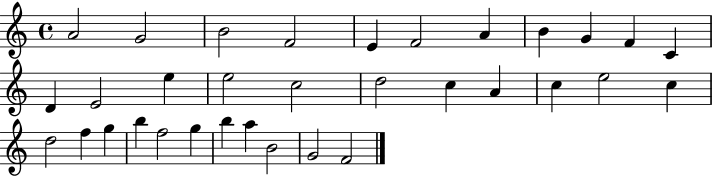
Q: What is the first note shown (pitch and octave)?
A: A4